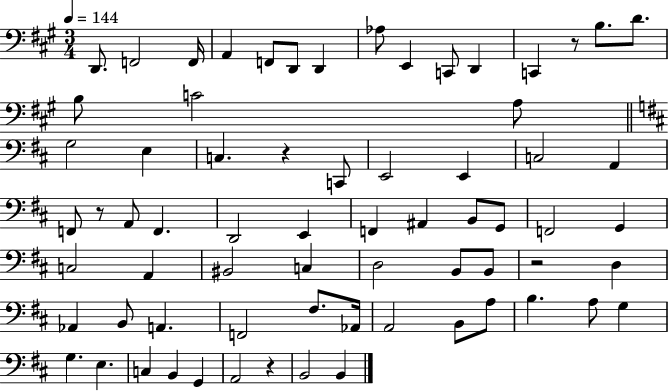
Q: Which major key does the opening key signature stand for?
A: A major